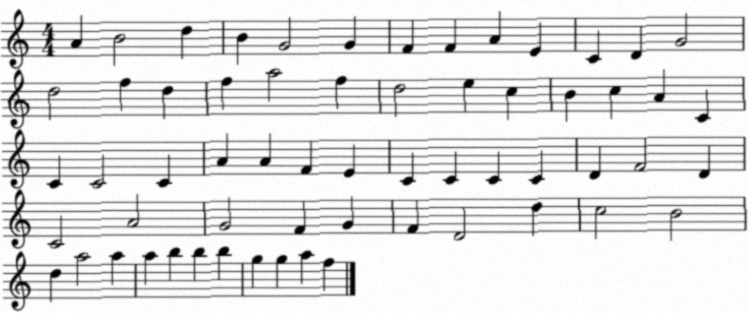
X:1
T:
M:4/4
L:1/8
K:C
A2 B4 d2 | B2 G4 G2 | F2 F2 A2 E2 | C2 D2 G4 |
d4 f2 d2 | f2 a4 f2 | d4 e2 c2 | B2 c2 A2 C2 |
C2 C4 C2 | A2 A2 F2 E2 | C2 C2 C2 C2 | D2 F4 D2 |
C4 A4 | G4 F2 G2 | F2 D4 d2 | c4 B4 |
d2 a4 a2 | a2 b2 b2 b2 | g2 g2 a2 f2 |]